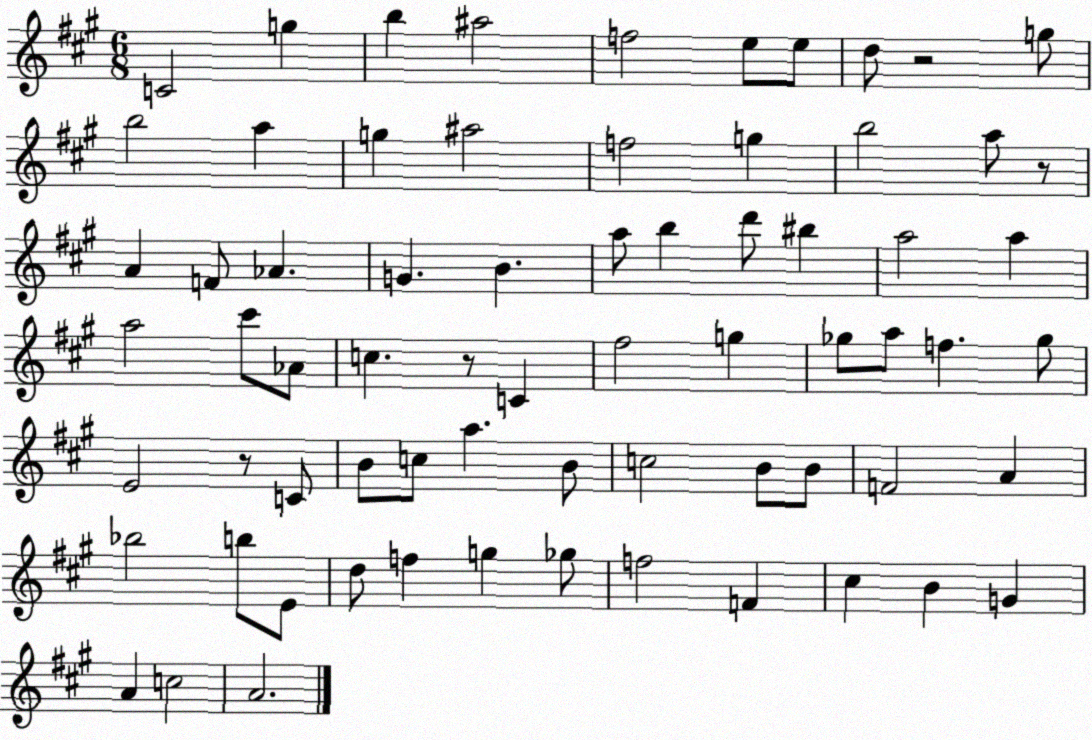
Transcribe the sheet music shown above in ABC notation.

X:1
T:
M:6/8
L:1/8
K:A
=C4 =g2 | b2 ^a4 | =f4 e e | d z4 =g |
b4 a2 | =g2 ^a4 | =f4 =g2 | b4 a z |
A2 =F _A3 | =G3 B3 | a b2 d' ^b2 | a4 a2 |
a4 c' _A | =c3 z =C2 | f4 =g2 | _g a =f3 _g |
E4 z =C | B =c a3 B | =c4 B B | =F4 A2 |
_b4 =b E | d =f2 =g2 _g | =f4 =F2 | c2 B2 =G2 |
A2 =c4 | A6 |]